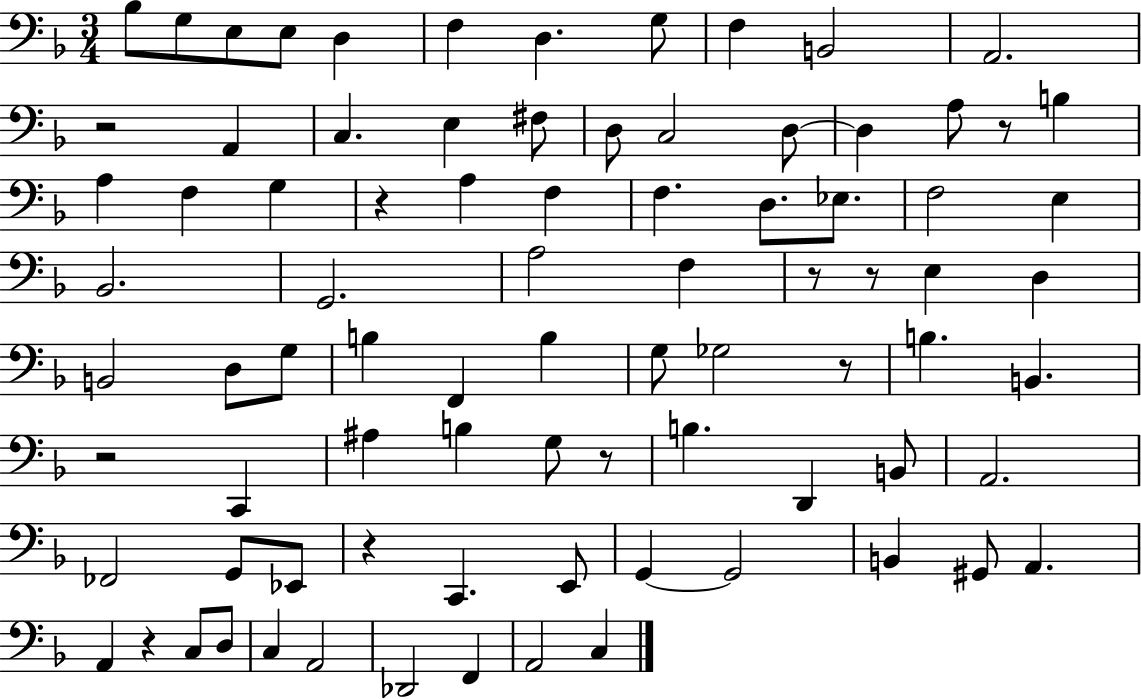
X:1
T:
M:3/4
L:1/8
K:F clef=bass
B, G, E, E, D,2 | F,2 D,3 G, | F,2 =B,,4 | A,,6 |
z4 A,,2 | C,3 E,2 ^F, | D, C,4 D,- | D,2 A, z =B,2 |
A,2 F,2 G,2 | z2 A,2 F,2 | F,3 D,3/2 _E,3/2 | F,4 E,2 |
B,,6 | G,,6 | A,4 F,2 | z z E,2 D,2 |
=B,,4 D, G, | =B,2 F,,2 =B,2 | G, _G,4 z | =B,3 =B,,3 |
z4 C,,2 | ^A,2 =B,2 G, z | =B,3 D,,2 =B,, | A,,6 |
_F,,4 G,, _E,, | z2 C,,3 E,, | G,,2- G,,4 | =B,,2 ^G,, A,,3 |
A,,2 z2 C, D, | C,2 A,,4 | _D,,4 F,,2 | A,,4 C,2 |]